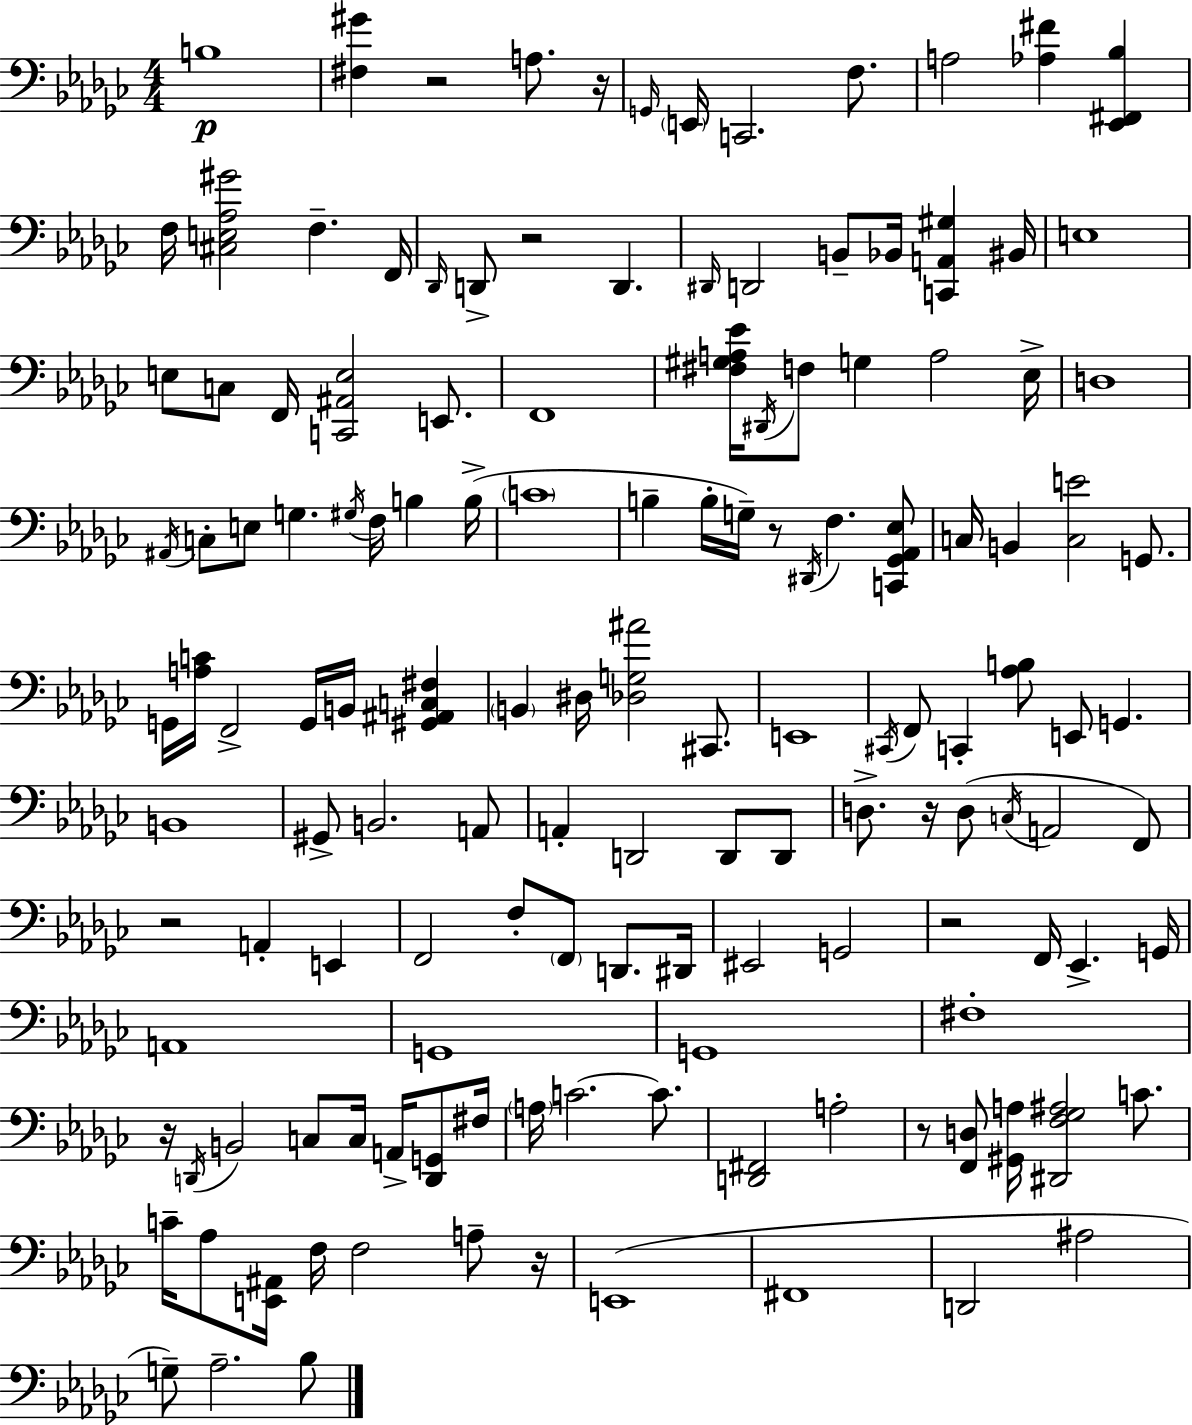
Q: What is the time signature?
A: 4/4